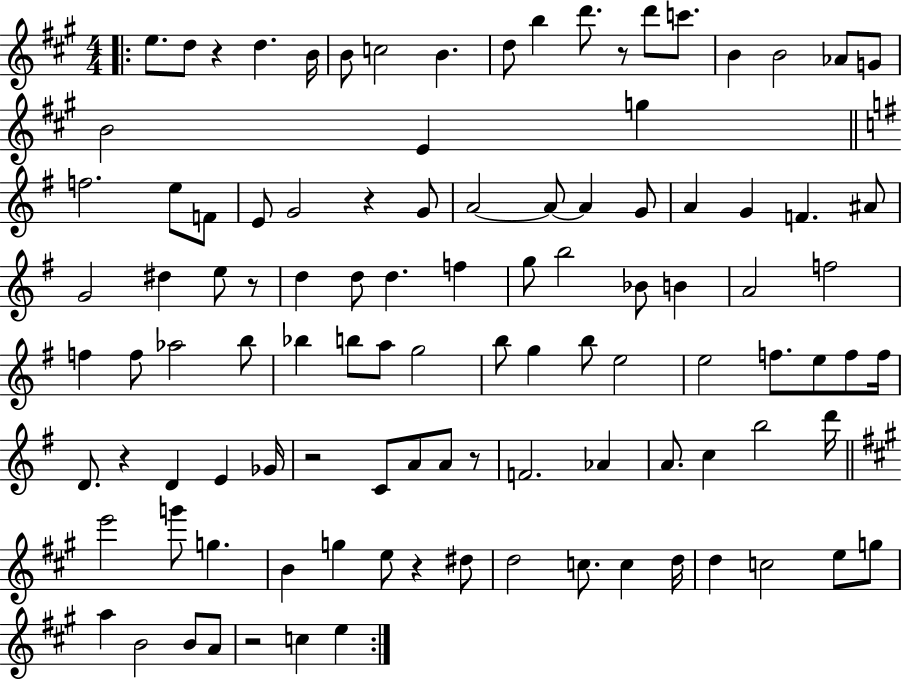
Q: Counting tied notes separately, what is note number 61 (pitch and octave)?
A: E5